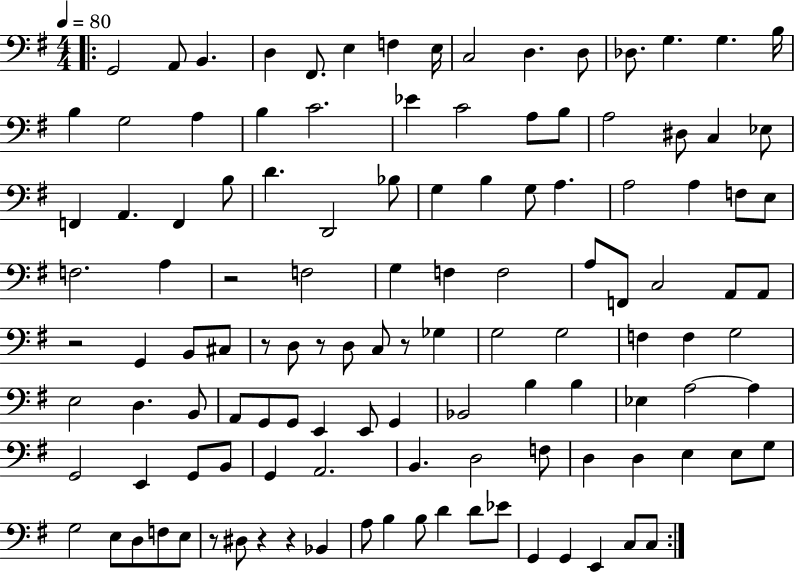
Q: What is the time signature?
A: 4/4